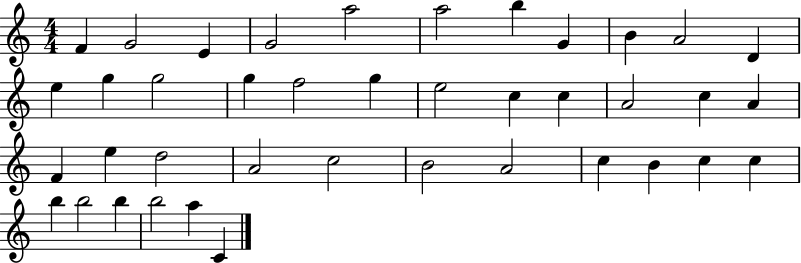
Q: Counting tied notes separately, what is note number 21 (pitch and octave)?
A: A4